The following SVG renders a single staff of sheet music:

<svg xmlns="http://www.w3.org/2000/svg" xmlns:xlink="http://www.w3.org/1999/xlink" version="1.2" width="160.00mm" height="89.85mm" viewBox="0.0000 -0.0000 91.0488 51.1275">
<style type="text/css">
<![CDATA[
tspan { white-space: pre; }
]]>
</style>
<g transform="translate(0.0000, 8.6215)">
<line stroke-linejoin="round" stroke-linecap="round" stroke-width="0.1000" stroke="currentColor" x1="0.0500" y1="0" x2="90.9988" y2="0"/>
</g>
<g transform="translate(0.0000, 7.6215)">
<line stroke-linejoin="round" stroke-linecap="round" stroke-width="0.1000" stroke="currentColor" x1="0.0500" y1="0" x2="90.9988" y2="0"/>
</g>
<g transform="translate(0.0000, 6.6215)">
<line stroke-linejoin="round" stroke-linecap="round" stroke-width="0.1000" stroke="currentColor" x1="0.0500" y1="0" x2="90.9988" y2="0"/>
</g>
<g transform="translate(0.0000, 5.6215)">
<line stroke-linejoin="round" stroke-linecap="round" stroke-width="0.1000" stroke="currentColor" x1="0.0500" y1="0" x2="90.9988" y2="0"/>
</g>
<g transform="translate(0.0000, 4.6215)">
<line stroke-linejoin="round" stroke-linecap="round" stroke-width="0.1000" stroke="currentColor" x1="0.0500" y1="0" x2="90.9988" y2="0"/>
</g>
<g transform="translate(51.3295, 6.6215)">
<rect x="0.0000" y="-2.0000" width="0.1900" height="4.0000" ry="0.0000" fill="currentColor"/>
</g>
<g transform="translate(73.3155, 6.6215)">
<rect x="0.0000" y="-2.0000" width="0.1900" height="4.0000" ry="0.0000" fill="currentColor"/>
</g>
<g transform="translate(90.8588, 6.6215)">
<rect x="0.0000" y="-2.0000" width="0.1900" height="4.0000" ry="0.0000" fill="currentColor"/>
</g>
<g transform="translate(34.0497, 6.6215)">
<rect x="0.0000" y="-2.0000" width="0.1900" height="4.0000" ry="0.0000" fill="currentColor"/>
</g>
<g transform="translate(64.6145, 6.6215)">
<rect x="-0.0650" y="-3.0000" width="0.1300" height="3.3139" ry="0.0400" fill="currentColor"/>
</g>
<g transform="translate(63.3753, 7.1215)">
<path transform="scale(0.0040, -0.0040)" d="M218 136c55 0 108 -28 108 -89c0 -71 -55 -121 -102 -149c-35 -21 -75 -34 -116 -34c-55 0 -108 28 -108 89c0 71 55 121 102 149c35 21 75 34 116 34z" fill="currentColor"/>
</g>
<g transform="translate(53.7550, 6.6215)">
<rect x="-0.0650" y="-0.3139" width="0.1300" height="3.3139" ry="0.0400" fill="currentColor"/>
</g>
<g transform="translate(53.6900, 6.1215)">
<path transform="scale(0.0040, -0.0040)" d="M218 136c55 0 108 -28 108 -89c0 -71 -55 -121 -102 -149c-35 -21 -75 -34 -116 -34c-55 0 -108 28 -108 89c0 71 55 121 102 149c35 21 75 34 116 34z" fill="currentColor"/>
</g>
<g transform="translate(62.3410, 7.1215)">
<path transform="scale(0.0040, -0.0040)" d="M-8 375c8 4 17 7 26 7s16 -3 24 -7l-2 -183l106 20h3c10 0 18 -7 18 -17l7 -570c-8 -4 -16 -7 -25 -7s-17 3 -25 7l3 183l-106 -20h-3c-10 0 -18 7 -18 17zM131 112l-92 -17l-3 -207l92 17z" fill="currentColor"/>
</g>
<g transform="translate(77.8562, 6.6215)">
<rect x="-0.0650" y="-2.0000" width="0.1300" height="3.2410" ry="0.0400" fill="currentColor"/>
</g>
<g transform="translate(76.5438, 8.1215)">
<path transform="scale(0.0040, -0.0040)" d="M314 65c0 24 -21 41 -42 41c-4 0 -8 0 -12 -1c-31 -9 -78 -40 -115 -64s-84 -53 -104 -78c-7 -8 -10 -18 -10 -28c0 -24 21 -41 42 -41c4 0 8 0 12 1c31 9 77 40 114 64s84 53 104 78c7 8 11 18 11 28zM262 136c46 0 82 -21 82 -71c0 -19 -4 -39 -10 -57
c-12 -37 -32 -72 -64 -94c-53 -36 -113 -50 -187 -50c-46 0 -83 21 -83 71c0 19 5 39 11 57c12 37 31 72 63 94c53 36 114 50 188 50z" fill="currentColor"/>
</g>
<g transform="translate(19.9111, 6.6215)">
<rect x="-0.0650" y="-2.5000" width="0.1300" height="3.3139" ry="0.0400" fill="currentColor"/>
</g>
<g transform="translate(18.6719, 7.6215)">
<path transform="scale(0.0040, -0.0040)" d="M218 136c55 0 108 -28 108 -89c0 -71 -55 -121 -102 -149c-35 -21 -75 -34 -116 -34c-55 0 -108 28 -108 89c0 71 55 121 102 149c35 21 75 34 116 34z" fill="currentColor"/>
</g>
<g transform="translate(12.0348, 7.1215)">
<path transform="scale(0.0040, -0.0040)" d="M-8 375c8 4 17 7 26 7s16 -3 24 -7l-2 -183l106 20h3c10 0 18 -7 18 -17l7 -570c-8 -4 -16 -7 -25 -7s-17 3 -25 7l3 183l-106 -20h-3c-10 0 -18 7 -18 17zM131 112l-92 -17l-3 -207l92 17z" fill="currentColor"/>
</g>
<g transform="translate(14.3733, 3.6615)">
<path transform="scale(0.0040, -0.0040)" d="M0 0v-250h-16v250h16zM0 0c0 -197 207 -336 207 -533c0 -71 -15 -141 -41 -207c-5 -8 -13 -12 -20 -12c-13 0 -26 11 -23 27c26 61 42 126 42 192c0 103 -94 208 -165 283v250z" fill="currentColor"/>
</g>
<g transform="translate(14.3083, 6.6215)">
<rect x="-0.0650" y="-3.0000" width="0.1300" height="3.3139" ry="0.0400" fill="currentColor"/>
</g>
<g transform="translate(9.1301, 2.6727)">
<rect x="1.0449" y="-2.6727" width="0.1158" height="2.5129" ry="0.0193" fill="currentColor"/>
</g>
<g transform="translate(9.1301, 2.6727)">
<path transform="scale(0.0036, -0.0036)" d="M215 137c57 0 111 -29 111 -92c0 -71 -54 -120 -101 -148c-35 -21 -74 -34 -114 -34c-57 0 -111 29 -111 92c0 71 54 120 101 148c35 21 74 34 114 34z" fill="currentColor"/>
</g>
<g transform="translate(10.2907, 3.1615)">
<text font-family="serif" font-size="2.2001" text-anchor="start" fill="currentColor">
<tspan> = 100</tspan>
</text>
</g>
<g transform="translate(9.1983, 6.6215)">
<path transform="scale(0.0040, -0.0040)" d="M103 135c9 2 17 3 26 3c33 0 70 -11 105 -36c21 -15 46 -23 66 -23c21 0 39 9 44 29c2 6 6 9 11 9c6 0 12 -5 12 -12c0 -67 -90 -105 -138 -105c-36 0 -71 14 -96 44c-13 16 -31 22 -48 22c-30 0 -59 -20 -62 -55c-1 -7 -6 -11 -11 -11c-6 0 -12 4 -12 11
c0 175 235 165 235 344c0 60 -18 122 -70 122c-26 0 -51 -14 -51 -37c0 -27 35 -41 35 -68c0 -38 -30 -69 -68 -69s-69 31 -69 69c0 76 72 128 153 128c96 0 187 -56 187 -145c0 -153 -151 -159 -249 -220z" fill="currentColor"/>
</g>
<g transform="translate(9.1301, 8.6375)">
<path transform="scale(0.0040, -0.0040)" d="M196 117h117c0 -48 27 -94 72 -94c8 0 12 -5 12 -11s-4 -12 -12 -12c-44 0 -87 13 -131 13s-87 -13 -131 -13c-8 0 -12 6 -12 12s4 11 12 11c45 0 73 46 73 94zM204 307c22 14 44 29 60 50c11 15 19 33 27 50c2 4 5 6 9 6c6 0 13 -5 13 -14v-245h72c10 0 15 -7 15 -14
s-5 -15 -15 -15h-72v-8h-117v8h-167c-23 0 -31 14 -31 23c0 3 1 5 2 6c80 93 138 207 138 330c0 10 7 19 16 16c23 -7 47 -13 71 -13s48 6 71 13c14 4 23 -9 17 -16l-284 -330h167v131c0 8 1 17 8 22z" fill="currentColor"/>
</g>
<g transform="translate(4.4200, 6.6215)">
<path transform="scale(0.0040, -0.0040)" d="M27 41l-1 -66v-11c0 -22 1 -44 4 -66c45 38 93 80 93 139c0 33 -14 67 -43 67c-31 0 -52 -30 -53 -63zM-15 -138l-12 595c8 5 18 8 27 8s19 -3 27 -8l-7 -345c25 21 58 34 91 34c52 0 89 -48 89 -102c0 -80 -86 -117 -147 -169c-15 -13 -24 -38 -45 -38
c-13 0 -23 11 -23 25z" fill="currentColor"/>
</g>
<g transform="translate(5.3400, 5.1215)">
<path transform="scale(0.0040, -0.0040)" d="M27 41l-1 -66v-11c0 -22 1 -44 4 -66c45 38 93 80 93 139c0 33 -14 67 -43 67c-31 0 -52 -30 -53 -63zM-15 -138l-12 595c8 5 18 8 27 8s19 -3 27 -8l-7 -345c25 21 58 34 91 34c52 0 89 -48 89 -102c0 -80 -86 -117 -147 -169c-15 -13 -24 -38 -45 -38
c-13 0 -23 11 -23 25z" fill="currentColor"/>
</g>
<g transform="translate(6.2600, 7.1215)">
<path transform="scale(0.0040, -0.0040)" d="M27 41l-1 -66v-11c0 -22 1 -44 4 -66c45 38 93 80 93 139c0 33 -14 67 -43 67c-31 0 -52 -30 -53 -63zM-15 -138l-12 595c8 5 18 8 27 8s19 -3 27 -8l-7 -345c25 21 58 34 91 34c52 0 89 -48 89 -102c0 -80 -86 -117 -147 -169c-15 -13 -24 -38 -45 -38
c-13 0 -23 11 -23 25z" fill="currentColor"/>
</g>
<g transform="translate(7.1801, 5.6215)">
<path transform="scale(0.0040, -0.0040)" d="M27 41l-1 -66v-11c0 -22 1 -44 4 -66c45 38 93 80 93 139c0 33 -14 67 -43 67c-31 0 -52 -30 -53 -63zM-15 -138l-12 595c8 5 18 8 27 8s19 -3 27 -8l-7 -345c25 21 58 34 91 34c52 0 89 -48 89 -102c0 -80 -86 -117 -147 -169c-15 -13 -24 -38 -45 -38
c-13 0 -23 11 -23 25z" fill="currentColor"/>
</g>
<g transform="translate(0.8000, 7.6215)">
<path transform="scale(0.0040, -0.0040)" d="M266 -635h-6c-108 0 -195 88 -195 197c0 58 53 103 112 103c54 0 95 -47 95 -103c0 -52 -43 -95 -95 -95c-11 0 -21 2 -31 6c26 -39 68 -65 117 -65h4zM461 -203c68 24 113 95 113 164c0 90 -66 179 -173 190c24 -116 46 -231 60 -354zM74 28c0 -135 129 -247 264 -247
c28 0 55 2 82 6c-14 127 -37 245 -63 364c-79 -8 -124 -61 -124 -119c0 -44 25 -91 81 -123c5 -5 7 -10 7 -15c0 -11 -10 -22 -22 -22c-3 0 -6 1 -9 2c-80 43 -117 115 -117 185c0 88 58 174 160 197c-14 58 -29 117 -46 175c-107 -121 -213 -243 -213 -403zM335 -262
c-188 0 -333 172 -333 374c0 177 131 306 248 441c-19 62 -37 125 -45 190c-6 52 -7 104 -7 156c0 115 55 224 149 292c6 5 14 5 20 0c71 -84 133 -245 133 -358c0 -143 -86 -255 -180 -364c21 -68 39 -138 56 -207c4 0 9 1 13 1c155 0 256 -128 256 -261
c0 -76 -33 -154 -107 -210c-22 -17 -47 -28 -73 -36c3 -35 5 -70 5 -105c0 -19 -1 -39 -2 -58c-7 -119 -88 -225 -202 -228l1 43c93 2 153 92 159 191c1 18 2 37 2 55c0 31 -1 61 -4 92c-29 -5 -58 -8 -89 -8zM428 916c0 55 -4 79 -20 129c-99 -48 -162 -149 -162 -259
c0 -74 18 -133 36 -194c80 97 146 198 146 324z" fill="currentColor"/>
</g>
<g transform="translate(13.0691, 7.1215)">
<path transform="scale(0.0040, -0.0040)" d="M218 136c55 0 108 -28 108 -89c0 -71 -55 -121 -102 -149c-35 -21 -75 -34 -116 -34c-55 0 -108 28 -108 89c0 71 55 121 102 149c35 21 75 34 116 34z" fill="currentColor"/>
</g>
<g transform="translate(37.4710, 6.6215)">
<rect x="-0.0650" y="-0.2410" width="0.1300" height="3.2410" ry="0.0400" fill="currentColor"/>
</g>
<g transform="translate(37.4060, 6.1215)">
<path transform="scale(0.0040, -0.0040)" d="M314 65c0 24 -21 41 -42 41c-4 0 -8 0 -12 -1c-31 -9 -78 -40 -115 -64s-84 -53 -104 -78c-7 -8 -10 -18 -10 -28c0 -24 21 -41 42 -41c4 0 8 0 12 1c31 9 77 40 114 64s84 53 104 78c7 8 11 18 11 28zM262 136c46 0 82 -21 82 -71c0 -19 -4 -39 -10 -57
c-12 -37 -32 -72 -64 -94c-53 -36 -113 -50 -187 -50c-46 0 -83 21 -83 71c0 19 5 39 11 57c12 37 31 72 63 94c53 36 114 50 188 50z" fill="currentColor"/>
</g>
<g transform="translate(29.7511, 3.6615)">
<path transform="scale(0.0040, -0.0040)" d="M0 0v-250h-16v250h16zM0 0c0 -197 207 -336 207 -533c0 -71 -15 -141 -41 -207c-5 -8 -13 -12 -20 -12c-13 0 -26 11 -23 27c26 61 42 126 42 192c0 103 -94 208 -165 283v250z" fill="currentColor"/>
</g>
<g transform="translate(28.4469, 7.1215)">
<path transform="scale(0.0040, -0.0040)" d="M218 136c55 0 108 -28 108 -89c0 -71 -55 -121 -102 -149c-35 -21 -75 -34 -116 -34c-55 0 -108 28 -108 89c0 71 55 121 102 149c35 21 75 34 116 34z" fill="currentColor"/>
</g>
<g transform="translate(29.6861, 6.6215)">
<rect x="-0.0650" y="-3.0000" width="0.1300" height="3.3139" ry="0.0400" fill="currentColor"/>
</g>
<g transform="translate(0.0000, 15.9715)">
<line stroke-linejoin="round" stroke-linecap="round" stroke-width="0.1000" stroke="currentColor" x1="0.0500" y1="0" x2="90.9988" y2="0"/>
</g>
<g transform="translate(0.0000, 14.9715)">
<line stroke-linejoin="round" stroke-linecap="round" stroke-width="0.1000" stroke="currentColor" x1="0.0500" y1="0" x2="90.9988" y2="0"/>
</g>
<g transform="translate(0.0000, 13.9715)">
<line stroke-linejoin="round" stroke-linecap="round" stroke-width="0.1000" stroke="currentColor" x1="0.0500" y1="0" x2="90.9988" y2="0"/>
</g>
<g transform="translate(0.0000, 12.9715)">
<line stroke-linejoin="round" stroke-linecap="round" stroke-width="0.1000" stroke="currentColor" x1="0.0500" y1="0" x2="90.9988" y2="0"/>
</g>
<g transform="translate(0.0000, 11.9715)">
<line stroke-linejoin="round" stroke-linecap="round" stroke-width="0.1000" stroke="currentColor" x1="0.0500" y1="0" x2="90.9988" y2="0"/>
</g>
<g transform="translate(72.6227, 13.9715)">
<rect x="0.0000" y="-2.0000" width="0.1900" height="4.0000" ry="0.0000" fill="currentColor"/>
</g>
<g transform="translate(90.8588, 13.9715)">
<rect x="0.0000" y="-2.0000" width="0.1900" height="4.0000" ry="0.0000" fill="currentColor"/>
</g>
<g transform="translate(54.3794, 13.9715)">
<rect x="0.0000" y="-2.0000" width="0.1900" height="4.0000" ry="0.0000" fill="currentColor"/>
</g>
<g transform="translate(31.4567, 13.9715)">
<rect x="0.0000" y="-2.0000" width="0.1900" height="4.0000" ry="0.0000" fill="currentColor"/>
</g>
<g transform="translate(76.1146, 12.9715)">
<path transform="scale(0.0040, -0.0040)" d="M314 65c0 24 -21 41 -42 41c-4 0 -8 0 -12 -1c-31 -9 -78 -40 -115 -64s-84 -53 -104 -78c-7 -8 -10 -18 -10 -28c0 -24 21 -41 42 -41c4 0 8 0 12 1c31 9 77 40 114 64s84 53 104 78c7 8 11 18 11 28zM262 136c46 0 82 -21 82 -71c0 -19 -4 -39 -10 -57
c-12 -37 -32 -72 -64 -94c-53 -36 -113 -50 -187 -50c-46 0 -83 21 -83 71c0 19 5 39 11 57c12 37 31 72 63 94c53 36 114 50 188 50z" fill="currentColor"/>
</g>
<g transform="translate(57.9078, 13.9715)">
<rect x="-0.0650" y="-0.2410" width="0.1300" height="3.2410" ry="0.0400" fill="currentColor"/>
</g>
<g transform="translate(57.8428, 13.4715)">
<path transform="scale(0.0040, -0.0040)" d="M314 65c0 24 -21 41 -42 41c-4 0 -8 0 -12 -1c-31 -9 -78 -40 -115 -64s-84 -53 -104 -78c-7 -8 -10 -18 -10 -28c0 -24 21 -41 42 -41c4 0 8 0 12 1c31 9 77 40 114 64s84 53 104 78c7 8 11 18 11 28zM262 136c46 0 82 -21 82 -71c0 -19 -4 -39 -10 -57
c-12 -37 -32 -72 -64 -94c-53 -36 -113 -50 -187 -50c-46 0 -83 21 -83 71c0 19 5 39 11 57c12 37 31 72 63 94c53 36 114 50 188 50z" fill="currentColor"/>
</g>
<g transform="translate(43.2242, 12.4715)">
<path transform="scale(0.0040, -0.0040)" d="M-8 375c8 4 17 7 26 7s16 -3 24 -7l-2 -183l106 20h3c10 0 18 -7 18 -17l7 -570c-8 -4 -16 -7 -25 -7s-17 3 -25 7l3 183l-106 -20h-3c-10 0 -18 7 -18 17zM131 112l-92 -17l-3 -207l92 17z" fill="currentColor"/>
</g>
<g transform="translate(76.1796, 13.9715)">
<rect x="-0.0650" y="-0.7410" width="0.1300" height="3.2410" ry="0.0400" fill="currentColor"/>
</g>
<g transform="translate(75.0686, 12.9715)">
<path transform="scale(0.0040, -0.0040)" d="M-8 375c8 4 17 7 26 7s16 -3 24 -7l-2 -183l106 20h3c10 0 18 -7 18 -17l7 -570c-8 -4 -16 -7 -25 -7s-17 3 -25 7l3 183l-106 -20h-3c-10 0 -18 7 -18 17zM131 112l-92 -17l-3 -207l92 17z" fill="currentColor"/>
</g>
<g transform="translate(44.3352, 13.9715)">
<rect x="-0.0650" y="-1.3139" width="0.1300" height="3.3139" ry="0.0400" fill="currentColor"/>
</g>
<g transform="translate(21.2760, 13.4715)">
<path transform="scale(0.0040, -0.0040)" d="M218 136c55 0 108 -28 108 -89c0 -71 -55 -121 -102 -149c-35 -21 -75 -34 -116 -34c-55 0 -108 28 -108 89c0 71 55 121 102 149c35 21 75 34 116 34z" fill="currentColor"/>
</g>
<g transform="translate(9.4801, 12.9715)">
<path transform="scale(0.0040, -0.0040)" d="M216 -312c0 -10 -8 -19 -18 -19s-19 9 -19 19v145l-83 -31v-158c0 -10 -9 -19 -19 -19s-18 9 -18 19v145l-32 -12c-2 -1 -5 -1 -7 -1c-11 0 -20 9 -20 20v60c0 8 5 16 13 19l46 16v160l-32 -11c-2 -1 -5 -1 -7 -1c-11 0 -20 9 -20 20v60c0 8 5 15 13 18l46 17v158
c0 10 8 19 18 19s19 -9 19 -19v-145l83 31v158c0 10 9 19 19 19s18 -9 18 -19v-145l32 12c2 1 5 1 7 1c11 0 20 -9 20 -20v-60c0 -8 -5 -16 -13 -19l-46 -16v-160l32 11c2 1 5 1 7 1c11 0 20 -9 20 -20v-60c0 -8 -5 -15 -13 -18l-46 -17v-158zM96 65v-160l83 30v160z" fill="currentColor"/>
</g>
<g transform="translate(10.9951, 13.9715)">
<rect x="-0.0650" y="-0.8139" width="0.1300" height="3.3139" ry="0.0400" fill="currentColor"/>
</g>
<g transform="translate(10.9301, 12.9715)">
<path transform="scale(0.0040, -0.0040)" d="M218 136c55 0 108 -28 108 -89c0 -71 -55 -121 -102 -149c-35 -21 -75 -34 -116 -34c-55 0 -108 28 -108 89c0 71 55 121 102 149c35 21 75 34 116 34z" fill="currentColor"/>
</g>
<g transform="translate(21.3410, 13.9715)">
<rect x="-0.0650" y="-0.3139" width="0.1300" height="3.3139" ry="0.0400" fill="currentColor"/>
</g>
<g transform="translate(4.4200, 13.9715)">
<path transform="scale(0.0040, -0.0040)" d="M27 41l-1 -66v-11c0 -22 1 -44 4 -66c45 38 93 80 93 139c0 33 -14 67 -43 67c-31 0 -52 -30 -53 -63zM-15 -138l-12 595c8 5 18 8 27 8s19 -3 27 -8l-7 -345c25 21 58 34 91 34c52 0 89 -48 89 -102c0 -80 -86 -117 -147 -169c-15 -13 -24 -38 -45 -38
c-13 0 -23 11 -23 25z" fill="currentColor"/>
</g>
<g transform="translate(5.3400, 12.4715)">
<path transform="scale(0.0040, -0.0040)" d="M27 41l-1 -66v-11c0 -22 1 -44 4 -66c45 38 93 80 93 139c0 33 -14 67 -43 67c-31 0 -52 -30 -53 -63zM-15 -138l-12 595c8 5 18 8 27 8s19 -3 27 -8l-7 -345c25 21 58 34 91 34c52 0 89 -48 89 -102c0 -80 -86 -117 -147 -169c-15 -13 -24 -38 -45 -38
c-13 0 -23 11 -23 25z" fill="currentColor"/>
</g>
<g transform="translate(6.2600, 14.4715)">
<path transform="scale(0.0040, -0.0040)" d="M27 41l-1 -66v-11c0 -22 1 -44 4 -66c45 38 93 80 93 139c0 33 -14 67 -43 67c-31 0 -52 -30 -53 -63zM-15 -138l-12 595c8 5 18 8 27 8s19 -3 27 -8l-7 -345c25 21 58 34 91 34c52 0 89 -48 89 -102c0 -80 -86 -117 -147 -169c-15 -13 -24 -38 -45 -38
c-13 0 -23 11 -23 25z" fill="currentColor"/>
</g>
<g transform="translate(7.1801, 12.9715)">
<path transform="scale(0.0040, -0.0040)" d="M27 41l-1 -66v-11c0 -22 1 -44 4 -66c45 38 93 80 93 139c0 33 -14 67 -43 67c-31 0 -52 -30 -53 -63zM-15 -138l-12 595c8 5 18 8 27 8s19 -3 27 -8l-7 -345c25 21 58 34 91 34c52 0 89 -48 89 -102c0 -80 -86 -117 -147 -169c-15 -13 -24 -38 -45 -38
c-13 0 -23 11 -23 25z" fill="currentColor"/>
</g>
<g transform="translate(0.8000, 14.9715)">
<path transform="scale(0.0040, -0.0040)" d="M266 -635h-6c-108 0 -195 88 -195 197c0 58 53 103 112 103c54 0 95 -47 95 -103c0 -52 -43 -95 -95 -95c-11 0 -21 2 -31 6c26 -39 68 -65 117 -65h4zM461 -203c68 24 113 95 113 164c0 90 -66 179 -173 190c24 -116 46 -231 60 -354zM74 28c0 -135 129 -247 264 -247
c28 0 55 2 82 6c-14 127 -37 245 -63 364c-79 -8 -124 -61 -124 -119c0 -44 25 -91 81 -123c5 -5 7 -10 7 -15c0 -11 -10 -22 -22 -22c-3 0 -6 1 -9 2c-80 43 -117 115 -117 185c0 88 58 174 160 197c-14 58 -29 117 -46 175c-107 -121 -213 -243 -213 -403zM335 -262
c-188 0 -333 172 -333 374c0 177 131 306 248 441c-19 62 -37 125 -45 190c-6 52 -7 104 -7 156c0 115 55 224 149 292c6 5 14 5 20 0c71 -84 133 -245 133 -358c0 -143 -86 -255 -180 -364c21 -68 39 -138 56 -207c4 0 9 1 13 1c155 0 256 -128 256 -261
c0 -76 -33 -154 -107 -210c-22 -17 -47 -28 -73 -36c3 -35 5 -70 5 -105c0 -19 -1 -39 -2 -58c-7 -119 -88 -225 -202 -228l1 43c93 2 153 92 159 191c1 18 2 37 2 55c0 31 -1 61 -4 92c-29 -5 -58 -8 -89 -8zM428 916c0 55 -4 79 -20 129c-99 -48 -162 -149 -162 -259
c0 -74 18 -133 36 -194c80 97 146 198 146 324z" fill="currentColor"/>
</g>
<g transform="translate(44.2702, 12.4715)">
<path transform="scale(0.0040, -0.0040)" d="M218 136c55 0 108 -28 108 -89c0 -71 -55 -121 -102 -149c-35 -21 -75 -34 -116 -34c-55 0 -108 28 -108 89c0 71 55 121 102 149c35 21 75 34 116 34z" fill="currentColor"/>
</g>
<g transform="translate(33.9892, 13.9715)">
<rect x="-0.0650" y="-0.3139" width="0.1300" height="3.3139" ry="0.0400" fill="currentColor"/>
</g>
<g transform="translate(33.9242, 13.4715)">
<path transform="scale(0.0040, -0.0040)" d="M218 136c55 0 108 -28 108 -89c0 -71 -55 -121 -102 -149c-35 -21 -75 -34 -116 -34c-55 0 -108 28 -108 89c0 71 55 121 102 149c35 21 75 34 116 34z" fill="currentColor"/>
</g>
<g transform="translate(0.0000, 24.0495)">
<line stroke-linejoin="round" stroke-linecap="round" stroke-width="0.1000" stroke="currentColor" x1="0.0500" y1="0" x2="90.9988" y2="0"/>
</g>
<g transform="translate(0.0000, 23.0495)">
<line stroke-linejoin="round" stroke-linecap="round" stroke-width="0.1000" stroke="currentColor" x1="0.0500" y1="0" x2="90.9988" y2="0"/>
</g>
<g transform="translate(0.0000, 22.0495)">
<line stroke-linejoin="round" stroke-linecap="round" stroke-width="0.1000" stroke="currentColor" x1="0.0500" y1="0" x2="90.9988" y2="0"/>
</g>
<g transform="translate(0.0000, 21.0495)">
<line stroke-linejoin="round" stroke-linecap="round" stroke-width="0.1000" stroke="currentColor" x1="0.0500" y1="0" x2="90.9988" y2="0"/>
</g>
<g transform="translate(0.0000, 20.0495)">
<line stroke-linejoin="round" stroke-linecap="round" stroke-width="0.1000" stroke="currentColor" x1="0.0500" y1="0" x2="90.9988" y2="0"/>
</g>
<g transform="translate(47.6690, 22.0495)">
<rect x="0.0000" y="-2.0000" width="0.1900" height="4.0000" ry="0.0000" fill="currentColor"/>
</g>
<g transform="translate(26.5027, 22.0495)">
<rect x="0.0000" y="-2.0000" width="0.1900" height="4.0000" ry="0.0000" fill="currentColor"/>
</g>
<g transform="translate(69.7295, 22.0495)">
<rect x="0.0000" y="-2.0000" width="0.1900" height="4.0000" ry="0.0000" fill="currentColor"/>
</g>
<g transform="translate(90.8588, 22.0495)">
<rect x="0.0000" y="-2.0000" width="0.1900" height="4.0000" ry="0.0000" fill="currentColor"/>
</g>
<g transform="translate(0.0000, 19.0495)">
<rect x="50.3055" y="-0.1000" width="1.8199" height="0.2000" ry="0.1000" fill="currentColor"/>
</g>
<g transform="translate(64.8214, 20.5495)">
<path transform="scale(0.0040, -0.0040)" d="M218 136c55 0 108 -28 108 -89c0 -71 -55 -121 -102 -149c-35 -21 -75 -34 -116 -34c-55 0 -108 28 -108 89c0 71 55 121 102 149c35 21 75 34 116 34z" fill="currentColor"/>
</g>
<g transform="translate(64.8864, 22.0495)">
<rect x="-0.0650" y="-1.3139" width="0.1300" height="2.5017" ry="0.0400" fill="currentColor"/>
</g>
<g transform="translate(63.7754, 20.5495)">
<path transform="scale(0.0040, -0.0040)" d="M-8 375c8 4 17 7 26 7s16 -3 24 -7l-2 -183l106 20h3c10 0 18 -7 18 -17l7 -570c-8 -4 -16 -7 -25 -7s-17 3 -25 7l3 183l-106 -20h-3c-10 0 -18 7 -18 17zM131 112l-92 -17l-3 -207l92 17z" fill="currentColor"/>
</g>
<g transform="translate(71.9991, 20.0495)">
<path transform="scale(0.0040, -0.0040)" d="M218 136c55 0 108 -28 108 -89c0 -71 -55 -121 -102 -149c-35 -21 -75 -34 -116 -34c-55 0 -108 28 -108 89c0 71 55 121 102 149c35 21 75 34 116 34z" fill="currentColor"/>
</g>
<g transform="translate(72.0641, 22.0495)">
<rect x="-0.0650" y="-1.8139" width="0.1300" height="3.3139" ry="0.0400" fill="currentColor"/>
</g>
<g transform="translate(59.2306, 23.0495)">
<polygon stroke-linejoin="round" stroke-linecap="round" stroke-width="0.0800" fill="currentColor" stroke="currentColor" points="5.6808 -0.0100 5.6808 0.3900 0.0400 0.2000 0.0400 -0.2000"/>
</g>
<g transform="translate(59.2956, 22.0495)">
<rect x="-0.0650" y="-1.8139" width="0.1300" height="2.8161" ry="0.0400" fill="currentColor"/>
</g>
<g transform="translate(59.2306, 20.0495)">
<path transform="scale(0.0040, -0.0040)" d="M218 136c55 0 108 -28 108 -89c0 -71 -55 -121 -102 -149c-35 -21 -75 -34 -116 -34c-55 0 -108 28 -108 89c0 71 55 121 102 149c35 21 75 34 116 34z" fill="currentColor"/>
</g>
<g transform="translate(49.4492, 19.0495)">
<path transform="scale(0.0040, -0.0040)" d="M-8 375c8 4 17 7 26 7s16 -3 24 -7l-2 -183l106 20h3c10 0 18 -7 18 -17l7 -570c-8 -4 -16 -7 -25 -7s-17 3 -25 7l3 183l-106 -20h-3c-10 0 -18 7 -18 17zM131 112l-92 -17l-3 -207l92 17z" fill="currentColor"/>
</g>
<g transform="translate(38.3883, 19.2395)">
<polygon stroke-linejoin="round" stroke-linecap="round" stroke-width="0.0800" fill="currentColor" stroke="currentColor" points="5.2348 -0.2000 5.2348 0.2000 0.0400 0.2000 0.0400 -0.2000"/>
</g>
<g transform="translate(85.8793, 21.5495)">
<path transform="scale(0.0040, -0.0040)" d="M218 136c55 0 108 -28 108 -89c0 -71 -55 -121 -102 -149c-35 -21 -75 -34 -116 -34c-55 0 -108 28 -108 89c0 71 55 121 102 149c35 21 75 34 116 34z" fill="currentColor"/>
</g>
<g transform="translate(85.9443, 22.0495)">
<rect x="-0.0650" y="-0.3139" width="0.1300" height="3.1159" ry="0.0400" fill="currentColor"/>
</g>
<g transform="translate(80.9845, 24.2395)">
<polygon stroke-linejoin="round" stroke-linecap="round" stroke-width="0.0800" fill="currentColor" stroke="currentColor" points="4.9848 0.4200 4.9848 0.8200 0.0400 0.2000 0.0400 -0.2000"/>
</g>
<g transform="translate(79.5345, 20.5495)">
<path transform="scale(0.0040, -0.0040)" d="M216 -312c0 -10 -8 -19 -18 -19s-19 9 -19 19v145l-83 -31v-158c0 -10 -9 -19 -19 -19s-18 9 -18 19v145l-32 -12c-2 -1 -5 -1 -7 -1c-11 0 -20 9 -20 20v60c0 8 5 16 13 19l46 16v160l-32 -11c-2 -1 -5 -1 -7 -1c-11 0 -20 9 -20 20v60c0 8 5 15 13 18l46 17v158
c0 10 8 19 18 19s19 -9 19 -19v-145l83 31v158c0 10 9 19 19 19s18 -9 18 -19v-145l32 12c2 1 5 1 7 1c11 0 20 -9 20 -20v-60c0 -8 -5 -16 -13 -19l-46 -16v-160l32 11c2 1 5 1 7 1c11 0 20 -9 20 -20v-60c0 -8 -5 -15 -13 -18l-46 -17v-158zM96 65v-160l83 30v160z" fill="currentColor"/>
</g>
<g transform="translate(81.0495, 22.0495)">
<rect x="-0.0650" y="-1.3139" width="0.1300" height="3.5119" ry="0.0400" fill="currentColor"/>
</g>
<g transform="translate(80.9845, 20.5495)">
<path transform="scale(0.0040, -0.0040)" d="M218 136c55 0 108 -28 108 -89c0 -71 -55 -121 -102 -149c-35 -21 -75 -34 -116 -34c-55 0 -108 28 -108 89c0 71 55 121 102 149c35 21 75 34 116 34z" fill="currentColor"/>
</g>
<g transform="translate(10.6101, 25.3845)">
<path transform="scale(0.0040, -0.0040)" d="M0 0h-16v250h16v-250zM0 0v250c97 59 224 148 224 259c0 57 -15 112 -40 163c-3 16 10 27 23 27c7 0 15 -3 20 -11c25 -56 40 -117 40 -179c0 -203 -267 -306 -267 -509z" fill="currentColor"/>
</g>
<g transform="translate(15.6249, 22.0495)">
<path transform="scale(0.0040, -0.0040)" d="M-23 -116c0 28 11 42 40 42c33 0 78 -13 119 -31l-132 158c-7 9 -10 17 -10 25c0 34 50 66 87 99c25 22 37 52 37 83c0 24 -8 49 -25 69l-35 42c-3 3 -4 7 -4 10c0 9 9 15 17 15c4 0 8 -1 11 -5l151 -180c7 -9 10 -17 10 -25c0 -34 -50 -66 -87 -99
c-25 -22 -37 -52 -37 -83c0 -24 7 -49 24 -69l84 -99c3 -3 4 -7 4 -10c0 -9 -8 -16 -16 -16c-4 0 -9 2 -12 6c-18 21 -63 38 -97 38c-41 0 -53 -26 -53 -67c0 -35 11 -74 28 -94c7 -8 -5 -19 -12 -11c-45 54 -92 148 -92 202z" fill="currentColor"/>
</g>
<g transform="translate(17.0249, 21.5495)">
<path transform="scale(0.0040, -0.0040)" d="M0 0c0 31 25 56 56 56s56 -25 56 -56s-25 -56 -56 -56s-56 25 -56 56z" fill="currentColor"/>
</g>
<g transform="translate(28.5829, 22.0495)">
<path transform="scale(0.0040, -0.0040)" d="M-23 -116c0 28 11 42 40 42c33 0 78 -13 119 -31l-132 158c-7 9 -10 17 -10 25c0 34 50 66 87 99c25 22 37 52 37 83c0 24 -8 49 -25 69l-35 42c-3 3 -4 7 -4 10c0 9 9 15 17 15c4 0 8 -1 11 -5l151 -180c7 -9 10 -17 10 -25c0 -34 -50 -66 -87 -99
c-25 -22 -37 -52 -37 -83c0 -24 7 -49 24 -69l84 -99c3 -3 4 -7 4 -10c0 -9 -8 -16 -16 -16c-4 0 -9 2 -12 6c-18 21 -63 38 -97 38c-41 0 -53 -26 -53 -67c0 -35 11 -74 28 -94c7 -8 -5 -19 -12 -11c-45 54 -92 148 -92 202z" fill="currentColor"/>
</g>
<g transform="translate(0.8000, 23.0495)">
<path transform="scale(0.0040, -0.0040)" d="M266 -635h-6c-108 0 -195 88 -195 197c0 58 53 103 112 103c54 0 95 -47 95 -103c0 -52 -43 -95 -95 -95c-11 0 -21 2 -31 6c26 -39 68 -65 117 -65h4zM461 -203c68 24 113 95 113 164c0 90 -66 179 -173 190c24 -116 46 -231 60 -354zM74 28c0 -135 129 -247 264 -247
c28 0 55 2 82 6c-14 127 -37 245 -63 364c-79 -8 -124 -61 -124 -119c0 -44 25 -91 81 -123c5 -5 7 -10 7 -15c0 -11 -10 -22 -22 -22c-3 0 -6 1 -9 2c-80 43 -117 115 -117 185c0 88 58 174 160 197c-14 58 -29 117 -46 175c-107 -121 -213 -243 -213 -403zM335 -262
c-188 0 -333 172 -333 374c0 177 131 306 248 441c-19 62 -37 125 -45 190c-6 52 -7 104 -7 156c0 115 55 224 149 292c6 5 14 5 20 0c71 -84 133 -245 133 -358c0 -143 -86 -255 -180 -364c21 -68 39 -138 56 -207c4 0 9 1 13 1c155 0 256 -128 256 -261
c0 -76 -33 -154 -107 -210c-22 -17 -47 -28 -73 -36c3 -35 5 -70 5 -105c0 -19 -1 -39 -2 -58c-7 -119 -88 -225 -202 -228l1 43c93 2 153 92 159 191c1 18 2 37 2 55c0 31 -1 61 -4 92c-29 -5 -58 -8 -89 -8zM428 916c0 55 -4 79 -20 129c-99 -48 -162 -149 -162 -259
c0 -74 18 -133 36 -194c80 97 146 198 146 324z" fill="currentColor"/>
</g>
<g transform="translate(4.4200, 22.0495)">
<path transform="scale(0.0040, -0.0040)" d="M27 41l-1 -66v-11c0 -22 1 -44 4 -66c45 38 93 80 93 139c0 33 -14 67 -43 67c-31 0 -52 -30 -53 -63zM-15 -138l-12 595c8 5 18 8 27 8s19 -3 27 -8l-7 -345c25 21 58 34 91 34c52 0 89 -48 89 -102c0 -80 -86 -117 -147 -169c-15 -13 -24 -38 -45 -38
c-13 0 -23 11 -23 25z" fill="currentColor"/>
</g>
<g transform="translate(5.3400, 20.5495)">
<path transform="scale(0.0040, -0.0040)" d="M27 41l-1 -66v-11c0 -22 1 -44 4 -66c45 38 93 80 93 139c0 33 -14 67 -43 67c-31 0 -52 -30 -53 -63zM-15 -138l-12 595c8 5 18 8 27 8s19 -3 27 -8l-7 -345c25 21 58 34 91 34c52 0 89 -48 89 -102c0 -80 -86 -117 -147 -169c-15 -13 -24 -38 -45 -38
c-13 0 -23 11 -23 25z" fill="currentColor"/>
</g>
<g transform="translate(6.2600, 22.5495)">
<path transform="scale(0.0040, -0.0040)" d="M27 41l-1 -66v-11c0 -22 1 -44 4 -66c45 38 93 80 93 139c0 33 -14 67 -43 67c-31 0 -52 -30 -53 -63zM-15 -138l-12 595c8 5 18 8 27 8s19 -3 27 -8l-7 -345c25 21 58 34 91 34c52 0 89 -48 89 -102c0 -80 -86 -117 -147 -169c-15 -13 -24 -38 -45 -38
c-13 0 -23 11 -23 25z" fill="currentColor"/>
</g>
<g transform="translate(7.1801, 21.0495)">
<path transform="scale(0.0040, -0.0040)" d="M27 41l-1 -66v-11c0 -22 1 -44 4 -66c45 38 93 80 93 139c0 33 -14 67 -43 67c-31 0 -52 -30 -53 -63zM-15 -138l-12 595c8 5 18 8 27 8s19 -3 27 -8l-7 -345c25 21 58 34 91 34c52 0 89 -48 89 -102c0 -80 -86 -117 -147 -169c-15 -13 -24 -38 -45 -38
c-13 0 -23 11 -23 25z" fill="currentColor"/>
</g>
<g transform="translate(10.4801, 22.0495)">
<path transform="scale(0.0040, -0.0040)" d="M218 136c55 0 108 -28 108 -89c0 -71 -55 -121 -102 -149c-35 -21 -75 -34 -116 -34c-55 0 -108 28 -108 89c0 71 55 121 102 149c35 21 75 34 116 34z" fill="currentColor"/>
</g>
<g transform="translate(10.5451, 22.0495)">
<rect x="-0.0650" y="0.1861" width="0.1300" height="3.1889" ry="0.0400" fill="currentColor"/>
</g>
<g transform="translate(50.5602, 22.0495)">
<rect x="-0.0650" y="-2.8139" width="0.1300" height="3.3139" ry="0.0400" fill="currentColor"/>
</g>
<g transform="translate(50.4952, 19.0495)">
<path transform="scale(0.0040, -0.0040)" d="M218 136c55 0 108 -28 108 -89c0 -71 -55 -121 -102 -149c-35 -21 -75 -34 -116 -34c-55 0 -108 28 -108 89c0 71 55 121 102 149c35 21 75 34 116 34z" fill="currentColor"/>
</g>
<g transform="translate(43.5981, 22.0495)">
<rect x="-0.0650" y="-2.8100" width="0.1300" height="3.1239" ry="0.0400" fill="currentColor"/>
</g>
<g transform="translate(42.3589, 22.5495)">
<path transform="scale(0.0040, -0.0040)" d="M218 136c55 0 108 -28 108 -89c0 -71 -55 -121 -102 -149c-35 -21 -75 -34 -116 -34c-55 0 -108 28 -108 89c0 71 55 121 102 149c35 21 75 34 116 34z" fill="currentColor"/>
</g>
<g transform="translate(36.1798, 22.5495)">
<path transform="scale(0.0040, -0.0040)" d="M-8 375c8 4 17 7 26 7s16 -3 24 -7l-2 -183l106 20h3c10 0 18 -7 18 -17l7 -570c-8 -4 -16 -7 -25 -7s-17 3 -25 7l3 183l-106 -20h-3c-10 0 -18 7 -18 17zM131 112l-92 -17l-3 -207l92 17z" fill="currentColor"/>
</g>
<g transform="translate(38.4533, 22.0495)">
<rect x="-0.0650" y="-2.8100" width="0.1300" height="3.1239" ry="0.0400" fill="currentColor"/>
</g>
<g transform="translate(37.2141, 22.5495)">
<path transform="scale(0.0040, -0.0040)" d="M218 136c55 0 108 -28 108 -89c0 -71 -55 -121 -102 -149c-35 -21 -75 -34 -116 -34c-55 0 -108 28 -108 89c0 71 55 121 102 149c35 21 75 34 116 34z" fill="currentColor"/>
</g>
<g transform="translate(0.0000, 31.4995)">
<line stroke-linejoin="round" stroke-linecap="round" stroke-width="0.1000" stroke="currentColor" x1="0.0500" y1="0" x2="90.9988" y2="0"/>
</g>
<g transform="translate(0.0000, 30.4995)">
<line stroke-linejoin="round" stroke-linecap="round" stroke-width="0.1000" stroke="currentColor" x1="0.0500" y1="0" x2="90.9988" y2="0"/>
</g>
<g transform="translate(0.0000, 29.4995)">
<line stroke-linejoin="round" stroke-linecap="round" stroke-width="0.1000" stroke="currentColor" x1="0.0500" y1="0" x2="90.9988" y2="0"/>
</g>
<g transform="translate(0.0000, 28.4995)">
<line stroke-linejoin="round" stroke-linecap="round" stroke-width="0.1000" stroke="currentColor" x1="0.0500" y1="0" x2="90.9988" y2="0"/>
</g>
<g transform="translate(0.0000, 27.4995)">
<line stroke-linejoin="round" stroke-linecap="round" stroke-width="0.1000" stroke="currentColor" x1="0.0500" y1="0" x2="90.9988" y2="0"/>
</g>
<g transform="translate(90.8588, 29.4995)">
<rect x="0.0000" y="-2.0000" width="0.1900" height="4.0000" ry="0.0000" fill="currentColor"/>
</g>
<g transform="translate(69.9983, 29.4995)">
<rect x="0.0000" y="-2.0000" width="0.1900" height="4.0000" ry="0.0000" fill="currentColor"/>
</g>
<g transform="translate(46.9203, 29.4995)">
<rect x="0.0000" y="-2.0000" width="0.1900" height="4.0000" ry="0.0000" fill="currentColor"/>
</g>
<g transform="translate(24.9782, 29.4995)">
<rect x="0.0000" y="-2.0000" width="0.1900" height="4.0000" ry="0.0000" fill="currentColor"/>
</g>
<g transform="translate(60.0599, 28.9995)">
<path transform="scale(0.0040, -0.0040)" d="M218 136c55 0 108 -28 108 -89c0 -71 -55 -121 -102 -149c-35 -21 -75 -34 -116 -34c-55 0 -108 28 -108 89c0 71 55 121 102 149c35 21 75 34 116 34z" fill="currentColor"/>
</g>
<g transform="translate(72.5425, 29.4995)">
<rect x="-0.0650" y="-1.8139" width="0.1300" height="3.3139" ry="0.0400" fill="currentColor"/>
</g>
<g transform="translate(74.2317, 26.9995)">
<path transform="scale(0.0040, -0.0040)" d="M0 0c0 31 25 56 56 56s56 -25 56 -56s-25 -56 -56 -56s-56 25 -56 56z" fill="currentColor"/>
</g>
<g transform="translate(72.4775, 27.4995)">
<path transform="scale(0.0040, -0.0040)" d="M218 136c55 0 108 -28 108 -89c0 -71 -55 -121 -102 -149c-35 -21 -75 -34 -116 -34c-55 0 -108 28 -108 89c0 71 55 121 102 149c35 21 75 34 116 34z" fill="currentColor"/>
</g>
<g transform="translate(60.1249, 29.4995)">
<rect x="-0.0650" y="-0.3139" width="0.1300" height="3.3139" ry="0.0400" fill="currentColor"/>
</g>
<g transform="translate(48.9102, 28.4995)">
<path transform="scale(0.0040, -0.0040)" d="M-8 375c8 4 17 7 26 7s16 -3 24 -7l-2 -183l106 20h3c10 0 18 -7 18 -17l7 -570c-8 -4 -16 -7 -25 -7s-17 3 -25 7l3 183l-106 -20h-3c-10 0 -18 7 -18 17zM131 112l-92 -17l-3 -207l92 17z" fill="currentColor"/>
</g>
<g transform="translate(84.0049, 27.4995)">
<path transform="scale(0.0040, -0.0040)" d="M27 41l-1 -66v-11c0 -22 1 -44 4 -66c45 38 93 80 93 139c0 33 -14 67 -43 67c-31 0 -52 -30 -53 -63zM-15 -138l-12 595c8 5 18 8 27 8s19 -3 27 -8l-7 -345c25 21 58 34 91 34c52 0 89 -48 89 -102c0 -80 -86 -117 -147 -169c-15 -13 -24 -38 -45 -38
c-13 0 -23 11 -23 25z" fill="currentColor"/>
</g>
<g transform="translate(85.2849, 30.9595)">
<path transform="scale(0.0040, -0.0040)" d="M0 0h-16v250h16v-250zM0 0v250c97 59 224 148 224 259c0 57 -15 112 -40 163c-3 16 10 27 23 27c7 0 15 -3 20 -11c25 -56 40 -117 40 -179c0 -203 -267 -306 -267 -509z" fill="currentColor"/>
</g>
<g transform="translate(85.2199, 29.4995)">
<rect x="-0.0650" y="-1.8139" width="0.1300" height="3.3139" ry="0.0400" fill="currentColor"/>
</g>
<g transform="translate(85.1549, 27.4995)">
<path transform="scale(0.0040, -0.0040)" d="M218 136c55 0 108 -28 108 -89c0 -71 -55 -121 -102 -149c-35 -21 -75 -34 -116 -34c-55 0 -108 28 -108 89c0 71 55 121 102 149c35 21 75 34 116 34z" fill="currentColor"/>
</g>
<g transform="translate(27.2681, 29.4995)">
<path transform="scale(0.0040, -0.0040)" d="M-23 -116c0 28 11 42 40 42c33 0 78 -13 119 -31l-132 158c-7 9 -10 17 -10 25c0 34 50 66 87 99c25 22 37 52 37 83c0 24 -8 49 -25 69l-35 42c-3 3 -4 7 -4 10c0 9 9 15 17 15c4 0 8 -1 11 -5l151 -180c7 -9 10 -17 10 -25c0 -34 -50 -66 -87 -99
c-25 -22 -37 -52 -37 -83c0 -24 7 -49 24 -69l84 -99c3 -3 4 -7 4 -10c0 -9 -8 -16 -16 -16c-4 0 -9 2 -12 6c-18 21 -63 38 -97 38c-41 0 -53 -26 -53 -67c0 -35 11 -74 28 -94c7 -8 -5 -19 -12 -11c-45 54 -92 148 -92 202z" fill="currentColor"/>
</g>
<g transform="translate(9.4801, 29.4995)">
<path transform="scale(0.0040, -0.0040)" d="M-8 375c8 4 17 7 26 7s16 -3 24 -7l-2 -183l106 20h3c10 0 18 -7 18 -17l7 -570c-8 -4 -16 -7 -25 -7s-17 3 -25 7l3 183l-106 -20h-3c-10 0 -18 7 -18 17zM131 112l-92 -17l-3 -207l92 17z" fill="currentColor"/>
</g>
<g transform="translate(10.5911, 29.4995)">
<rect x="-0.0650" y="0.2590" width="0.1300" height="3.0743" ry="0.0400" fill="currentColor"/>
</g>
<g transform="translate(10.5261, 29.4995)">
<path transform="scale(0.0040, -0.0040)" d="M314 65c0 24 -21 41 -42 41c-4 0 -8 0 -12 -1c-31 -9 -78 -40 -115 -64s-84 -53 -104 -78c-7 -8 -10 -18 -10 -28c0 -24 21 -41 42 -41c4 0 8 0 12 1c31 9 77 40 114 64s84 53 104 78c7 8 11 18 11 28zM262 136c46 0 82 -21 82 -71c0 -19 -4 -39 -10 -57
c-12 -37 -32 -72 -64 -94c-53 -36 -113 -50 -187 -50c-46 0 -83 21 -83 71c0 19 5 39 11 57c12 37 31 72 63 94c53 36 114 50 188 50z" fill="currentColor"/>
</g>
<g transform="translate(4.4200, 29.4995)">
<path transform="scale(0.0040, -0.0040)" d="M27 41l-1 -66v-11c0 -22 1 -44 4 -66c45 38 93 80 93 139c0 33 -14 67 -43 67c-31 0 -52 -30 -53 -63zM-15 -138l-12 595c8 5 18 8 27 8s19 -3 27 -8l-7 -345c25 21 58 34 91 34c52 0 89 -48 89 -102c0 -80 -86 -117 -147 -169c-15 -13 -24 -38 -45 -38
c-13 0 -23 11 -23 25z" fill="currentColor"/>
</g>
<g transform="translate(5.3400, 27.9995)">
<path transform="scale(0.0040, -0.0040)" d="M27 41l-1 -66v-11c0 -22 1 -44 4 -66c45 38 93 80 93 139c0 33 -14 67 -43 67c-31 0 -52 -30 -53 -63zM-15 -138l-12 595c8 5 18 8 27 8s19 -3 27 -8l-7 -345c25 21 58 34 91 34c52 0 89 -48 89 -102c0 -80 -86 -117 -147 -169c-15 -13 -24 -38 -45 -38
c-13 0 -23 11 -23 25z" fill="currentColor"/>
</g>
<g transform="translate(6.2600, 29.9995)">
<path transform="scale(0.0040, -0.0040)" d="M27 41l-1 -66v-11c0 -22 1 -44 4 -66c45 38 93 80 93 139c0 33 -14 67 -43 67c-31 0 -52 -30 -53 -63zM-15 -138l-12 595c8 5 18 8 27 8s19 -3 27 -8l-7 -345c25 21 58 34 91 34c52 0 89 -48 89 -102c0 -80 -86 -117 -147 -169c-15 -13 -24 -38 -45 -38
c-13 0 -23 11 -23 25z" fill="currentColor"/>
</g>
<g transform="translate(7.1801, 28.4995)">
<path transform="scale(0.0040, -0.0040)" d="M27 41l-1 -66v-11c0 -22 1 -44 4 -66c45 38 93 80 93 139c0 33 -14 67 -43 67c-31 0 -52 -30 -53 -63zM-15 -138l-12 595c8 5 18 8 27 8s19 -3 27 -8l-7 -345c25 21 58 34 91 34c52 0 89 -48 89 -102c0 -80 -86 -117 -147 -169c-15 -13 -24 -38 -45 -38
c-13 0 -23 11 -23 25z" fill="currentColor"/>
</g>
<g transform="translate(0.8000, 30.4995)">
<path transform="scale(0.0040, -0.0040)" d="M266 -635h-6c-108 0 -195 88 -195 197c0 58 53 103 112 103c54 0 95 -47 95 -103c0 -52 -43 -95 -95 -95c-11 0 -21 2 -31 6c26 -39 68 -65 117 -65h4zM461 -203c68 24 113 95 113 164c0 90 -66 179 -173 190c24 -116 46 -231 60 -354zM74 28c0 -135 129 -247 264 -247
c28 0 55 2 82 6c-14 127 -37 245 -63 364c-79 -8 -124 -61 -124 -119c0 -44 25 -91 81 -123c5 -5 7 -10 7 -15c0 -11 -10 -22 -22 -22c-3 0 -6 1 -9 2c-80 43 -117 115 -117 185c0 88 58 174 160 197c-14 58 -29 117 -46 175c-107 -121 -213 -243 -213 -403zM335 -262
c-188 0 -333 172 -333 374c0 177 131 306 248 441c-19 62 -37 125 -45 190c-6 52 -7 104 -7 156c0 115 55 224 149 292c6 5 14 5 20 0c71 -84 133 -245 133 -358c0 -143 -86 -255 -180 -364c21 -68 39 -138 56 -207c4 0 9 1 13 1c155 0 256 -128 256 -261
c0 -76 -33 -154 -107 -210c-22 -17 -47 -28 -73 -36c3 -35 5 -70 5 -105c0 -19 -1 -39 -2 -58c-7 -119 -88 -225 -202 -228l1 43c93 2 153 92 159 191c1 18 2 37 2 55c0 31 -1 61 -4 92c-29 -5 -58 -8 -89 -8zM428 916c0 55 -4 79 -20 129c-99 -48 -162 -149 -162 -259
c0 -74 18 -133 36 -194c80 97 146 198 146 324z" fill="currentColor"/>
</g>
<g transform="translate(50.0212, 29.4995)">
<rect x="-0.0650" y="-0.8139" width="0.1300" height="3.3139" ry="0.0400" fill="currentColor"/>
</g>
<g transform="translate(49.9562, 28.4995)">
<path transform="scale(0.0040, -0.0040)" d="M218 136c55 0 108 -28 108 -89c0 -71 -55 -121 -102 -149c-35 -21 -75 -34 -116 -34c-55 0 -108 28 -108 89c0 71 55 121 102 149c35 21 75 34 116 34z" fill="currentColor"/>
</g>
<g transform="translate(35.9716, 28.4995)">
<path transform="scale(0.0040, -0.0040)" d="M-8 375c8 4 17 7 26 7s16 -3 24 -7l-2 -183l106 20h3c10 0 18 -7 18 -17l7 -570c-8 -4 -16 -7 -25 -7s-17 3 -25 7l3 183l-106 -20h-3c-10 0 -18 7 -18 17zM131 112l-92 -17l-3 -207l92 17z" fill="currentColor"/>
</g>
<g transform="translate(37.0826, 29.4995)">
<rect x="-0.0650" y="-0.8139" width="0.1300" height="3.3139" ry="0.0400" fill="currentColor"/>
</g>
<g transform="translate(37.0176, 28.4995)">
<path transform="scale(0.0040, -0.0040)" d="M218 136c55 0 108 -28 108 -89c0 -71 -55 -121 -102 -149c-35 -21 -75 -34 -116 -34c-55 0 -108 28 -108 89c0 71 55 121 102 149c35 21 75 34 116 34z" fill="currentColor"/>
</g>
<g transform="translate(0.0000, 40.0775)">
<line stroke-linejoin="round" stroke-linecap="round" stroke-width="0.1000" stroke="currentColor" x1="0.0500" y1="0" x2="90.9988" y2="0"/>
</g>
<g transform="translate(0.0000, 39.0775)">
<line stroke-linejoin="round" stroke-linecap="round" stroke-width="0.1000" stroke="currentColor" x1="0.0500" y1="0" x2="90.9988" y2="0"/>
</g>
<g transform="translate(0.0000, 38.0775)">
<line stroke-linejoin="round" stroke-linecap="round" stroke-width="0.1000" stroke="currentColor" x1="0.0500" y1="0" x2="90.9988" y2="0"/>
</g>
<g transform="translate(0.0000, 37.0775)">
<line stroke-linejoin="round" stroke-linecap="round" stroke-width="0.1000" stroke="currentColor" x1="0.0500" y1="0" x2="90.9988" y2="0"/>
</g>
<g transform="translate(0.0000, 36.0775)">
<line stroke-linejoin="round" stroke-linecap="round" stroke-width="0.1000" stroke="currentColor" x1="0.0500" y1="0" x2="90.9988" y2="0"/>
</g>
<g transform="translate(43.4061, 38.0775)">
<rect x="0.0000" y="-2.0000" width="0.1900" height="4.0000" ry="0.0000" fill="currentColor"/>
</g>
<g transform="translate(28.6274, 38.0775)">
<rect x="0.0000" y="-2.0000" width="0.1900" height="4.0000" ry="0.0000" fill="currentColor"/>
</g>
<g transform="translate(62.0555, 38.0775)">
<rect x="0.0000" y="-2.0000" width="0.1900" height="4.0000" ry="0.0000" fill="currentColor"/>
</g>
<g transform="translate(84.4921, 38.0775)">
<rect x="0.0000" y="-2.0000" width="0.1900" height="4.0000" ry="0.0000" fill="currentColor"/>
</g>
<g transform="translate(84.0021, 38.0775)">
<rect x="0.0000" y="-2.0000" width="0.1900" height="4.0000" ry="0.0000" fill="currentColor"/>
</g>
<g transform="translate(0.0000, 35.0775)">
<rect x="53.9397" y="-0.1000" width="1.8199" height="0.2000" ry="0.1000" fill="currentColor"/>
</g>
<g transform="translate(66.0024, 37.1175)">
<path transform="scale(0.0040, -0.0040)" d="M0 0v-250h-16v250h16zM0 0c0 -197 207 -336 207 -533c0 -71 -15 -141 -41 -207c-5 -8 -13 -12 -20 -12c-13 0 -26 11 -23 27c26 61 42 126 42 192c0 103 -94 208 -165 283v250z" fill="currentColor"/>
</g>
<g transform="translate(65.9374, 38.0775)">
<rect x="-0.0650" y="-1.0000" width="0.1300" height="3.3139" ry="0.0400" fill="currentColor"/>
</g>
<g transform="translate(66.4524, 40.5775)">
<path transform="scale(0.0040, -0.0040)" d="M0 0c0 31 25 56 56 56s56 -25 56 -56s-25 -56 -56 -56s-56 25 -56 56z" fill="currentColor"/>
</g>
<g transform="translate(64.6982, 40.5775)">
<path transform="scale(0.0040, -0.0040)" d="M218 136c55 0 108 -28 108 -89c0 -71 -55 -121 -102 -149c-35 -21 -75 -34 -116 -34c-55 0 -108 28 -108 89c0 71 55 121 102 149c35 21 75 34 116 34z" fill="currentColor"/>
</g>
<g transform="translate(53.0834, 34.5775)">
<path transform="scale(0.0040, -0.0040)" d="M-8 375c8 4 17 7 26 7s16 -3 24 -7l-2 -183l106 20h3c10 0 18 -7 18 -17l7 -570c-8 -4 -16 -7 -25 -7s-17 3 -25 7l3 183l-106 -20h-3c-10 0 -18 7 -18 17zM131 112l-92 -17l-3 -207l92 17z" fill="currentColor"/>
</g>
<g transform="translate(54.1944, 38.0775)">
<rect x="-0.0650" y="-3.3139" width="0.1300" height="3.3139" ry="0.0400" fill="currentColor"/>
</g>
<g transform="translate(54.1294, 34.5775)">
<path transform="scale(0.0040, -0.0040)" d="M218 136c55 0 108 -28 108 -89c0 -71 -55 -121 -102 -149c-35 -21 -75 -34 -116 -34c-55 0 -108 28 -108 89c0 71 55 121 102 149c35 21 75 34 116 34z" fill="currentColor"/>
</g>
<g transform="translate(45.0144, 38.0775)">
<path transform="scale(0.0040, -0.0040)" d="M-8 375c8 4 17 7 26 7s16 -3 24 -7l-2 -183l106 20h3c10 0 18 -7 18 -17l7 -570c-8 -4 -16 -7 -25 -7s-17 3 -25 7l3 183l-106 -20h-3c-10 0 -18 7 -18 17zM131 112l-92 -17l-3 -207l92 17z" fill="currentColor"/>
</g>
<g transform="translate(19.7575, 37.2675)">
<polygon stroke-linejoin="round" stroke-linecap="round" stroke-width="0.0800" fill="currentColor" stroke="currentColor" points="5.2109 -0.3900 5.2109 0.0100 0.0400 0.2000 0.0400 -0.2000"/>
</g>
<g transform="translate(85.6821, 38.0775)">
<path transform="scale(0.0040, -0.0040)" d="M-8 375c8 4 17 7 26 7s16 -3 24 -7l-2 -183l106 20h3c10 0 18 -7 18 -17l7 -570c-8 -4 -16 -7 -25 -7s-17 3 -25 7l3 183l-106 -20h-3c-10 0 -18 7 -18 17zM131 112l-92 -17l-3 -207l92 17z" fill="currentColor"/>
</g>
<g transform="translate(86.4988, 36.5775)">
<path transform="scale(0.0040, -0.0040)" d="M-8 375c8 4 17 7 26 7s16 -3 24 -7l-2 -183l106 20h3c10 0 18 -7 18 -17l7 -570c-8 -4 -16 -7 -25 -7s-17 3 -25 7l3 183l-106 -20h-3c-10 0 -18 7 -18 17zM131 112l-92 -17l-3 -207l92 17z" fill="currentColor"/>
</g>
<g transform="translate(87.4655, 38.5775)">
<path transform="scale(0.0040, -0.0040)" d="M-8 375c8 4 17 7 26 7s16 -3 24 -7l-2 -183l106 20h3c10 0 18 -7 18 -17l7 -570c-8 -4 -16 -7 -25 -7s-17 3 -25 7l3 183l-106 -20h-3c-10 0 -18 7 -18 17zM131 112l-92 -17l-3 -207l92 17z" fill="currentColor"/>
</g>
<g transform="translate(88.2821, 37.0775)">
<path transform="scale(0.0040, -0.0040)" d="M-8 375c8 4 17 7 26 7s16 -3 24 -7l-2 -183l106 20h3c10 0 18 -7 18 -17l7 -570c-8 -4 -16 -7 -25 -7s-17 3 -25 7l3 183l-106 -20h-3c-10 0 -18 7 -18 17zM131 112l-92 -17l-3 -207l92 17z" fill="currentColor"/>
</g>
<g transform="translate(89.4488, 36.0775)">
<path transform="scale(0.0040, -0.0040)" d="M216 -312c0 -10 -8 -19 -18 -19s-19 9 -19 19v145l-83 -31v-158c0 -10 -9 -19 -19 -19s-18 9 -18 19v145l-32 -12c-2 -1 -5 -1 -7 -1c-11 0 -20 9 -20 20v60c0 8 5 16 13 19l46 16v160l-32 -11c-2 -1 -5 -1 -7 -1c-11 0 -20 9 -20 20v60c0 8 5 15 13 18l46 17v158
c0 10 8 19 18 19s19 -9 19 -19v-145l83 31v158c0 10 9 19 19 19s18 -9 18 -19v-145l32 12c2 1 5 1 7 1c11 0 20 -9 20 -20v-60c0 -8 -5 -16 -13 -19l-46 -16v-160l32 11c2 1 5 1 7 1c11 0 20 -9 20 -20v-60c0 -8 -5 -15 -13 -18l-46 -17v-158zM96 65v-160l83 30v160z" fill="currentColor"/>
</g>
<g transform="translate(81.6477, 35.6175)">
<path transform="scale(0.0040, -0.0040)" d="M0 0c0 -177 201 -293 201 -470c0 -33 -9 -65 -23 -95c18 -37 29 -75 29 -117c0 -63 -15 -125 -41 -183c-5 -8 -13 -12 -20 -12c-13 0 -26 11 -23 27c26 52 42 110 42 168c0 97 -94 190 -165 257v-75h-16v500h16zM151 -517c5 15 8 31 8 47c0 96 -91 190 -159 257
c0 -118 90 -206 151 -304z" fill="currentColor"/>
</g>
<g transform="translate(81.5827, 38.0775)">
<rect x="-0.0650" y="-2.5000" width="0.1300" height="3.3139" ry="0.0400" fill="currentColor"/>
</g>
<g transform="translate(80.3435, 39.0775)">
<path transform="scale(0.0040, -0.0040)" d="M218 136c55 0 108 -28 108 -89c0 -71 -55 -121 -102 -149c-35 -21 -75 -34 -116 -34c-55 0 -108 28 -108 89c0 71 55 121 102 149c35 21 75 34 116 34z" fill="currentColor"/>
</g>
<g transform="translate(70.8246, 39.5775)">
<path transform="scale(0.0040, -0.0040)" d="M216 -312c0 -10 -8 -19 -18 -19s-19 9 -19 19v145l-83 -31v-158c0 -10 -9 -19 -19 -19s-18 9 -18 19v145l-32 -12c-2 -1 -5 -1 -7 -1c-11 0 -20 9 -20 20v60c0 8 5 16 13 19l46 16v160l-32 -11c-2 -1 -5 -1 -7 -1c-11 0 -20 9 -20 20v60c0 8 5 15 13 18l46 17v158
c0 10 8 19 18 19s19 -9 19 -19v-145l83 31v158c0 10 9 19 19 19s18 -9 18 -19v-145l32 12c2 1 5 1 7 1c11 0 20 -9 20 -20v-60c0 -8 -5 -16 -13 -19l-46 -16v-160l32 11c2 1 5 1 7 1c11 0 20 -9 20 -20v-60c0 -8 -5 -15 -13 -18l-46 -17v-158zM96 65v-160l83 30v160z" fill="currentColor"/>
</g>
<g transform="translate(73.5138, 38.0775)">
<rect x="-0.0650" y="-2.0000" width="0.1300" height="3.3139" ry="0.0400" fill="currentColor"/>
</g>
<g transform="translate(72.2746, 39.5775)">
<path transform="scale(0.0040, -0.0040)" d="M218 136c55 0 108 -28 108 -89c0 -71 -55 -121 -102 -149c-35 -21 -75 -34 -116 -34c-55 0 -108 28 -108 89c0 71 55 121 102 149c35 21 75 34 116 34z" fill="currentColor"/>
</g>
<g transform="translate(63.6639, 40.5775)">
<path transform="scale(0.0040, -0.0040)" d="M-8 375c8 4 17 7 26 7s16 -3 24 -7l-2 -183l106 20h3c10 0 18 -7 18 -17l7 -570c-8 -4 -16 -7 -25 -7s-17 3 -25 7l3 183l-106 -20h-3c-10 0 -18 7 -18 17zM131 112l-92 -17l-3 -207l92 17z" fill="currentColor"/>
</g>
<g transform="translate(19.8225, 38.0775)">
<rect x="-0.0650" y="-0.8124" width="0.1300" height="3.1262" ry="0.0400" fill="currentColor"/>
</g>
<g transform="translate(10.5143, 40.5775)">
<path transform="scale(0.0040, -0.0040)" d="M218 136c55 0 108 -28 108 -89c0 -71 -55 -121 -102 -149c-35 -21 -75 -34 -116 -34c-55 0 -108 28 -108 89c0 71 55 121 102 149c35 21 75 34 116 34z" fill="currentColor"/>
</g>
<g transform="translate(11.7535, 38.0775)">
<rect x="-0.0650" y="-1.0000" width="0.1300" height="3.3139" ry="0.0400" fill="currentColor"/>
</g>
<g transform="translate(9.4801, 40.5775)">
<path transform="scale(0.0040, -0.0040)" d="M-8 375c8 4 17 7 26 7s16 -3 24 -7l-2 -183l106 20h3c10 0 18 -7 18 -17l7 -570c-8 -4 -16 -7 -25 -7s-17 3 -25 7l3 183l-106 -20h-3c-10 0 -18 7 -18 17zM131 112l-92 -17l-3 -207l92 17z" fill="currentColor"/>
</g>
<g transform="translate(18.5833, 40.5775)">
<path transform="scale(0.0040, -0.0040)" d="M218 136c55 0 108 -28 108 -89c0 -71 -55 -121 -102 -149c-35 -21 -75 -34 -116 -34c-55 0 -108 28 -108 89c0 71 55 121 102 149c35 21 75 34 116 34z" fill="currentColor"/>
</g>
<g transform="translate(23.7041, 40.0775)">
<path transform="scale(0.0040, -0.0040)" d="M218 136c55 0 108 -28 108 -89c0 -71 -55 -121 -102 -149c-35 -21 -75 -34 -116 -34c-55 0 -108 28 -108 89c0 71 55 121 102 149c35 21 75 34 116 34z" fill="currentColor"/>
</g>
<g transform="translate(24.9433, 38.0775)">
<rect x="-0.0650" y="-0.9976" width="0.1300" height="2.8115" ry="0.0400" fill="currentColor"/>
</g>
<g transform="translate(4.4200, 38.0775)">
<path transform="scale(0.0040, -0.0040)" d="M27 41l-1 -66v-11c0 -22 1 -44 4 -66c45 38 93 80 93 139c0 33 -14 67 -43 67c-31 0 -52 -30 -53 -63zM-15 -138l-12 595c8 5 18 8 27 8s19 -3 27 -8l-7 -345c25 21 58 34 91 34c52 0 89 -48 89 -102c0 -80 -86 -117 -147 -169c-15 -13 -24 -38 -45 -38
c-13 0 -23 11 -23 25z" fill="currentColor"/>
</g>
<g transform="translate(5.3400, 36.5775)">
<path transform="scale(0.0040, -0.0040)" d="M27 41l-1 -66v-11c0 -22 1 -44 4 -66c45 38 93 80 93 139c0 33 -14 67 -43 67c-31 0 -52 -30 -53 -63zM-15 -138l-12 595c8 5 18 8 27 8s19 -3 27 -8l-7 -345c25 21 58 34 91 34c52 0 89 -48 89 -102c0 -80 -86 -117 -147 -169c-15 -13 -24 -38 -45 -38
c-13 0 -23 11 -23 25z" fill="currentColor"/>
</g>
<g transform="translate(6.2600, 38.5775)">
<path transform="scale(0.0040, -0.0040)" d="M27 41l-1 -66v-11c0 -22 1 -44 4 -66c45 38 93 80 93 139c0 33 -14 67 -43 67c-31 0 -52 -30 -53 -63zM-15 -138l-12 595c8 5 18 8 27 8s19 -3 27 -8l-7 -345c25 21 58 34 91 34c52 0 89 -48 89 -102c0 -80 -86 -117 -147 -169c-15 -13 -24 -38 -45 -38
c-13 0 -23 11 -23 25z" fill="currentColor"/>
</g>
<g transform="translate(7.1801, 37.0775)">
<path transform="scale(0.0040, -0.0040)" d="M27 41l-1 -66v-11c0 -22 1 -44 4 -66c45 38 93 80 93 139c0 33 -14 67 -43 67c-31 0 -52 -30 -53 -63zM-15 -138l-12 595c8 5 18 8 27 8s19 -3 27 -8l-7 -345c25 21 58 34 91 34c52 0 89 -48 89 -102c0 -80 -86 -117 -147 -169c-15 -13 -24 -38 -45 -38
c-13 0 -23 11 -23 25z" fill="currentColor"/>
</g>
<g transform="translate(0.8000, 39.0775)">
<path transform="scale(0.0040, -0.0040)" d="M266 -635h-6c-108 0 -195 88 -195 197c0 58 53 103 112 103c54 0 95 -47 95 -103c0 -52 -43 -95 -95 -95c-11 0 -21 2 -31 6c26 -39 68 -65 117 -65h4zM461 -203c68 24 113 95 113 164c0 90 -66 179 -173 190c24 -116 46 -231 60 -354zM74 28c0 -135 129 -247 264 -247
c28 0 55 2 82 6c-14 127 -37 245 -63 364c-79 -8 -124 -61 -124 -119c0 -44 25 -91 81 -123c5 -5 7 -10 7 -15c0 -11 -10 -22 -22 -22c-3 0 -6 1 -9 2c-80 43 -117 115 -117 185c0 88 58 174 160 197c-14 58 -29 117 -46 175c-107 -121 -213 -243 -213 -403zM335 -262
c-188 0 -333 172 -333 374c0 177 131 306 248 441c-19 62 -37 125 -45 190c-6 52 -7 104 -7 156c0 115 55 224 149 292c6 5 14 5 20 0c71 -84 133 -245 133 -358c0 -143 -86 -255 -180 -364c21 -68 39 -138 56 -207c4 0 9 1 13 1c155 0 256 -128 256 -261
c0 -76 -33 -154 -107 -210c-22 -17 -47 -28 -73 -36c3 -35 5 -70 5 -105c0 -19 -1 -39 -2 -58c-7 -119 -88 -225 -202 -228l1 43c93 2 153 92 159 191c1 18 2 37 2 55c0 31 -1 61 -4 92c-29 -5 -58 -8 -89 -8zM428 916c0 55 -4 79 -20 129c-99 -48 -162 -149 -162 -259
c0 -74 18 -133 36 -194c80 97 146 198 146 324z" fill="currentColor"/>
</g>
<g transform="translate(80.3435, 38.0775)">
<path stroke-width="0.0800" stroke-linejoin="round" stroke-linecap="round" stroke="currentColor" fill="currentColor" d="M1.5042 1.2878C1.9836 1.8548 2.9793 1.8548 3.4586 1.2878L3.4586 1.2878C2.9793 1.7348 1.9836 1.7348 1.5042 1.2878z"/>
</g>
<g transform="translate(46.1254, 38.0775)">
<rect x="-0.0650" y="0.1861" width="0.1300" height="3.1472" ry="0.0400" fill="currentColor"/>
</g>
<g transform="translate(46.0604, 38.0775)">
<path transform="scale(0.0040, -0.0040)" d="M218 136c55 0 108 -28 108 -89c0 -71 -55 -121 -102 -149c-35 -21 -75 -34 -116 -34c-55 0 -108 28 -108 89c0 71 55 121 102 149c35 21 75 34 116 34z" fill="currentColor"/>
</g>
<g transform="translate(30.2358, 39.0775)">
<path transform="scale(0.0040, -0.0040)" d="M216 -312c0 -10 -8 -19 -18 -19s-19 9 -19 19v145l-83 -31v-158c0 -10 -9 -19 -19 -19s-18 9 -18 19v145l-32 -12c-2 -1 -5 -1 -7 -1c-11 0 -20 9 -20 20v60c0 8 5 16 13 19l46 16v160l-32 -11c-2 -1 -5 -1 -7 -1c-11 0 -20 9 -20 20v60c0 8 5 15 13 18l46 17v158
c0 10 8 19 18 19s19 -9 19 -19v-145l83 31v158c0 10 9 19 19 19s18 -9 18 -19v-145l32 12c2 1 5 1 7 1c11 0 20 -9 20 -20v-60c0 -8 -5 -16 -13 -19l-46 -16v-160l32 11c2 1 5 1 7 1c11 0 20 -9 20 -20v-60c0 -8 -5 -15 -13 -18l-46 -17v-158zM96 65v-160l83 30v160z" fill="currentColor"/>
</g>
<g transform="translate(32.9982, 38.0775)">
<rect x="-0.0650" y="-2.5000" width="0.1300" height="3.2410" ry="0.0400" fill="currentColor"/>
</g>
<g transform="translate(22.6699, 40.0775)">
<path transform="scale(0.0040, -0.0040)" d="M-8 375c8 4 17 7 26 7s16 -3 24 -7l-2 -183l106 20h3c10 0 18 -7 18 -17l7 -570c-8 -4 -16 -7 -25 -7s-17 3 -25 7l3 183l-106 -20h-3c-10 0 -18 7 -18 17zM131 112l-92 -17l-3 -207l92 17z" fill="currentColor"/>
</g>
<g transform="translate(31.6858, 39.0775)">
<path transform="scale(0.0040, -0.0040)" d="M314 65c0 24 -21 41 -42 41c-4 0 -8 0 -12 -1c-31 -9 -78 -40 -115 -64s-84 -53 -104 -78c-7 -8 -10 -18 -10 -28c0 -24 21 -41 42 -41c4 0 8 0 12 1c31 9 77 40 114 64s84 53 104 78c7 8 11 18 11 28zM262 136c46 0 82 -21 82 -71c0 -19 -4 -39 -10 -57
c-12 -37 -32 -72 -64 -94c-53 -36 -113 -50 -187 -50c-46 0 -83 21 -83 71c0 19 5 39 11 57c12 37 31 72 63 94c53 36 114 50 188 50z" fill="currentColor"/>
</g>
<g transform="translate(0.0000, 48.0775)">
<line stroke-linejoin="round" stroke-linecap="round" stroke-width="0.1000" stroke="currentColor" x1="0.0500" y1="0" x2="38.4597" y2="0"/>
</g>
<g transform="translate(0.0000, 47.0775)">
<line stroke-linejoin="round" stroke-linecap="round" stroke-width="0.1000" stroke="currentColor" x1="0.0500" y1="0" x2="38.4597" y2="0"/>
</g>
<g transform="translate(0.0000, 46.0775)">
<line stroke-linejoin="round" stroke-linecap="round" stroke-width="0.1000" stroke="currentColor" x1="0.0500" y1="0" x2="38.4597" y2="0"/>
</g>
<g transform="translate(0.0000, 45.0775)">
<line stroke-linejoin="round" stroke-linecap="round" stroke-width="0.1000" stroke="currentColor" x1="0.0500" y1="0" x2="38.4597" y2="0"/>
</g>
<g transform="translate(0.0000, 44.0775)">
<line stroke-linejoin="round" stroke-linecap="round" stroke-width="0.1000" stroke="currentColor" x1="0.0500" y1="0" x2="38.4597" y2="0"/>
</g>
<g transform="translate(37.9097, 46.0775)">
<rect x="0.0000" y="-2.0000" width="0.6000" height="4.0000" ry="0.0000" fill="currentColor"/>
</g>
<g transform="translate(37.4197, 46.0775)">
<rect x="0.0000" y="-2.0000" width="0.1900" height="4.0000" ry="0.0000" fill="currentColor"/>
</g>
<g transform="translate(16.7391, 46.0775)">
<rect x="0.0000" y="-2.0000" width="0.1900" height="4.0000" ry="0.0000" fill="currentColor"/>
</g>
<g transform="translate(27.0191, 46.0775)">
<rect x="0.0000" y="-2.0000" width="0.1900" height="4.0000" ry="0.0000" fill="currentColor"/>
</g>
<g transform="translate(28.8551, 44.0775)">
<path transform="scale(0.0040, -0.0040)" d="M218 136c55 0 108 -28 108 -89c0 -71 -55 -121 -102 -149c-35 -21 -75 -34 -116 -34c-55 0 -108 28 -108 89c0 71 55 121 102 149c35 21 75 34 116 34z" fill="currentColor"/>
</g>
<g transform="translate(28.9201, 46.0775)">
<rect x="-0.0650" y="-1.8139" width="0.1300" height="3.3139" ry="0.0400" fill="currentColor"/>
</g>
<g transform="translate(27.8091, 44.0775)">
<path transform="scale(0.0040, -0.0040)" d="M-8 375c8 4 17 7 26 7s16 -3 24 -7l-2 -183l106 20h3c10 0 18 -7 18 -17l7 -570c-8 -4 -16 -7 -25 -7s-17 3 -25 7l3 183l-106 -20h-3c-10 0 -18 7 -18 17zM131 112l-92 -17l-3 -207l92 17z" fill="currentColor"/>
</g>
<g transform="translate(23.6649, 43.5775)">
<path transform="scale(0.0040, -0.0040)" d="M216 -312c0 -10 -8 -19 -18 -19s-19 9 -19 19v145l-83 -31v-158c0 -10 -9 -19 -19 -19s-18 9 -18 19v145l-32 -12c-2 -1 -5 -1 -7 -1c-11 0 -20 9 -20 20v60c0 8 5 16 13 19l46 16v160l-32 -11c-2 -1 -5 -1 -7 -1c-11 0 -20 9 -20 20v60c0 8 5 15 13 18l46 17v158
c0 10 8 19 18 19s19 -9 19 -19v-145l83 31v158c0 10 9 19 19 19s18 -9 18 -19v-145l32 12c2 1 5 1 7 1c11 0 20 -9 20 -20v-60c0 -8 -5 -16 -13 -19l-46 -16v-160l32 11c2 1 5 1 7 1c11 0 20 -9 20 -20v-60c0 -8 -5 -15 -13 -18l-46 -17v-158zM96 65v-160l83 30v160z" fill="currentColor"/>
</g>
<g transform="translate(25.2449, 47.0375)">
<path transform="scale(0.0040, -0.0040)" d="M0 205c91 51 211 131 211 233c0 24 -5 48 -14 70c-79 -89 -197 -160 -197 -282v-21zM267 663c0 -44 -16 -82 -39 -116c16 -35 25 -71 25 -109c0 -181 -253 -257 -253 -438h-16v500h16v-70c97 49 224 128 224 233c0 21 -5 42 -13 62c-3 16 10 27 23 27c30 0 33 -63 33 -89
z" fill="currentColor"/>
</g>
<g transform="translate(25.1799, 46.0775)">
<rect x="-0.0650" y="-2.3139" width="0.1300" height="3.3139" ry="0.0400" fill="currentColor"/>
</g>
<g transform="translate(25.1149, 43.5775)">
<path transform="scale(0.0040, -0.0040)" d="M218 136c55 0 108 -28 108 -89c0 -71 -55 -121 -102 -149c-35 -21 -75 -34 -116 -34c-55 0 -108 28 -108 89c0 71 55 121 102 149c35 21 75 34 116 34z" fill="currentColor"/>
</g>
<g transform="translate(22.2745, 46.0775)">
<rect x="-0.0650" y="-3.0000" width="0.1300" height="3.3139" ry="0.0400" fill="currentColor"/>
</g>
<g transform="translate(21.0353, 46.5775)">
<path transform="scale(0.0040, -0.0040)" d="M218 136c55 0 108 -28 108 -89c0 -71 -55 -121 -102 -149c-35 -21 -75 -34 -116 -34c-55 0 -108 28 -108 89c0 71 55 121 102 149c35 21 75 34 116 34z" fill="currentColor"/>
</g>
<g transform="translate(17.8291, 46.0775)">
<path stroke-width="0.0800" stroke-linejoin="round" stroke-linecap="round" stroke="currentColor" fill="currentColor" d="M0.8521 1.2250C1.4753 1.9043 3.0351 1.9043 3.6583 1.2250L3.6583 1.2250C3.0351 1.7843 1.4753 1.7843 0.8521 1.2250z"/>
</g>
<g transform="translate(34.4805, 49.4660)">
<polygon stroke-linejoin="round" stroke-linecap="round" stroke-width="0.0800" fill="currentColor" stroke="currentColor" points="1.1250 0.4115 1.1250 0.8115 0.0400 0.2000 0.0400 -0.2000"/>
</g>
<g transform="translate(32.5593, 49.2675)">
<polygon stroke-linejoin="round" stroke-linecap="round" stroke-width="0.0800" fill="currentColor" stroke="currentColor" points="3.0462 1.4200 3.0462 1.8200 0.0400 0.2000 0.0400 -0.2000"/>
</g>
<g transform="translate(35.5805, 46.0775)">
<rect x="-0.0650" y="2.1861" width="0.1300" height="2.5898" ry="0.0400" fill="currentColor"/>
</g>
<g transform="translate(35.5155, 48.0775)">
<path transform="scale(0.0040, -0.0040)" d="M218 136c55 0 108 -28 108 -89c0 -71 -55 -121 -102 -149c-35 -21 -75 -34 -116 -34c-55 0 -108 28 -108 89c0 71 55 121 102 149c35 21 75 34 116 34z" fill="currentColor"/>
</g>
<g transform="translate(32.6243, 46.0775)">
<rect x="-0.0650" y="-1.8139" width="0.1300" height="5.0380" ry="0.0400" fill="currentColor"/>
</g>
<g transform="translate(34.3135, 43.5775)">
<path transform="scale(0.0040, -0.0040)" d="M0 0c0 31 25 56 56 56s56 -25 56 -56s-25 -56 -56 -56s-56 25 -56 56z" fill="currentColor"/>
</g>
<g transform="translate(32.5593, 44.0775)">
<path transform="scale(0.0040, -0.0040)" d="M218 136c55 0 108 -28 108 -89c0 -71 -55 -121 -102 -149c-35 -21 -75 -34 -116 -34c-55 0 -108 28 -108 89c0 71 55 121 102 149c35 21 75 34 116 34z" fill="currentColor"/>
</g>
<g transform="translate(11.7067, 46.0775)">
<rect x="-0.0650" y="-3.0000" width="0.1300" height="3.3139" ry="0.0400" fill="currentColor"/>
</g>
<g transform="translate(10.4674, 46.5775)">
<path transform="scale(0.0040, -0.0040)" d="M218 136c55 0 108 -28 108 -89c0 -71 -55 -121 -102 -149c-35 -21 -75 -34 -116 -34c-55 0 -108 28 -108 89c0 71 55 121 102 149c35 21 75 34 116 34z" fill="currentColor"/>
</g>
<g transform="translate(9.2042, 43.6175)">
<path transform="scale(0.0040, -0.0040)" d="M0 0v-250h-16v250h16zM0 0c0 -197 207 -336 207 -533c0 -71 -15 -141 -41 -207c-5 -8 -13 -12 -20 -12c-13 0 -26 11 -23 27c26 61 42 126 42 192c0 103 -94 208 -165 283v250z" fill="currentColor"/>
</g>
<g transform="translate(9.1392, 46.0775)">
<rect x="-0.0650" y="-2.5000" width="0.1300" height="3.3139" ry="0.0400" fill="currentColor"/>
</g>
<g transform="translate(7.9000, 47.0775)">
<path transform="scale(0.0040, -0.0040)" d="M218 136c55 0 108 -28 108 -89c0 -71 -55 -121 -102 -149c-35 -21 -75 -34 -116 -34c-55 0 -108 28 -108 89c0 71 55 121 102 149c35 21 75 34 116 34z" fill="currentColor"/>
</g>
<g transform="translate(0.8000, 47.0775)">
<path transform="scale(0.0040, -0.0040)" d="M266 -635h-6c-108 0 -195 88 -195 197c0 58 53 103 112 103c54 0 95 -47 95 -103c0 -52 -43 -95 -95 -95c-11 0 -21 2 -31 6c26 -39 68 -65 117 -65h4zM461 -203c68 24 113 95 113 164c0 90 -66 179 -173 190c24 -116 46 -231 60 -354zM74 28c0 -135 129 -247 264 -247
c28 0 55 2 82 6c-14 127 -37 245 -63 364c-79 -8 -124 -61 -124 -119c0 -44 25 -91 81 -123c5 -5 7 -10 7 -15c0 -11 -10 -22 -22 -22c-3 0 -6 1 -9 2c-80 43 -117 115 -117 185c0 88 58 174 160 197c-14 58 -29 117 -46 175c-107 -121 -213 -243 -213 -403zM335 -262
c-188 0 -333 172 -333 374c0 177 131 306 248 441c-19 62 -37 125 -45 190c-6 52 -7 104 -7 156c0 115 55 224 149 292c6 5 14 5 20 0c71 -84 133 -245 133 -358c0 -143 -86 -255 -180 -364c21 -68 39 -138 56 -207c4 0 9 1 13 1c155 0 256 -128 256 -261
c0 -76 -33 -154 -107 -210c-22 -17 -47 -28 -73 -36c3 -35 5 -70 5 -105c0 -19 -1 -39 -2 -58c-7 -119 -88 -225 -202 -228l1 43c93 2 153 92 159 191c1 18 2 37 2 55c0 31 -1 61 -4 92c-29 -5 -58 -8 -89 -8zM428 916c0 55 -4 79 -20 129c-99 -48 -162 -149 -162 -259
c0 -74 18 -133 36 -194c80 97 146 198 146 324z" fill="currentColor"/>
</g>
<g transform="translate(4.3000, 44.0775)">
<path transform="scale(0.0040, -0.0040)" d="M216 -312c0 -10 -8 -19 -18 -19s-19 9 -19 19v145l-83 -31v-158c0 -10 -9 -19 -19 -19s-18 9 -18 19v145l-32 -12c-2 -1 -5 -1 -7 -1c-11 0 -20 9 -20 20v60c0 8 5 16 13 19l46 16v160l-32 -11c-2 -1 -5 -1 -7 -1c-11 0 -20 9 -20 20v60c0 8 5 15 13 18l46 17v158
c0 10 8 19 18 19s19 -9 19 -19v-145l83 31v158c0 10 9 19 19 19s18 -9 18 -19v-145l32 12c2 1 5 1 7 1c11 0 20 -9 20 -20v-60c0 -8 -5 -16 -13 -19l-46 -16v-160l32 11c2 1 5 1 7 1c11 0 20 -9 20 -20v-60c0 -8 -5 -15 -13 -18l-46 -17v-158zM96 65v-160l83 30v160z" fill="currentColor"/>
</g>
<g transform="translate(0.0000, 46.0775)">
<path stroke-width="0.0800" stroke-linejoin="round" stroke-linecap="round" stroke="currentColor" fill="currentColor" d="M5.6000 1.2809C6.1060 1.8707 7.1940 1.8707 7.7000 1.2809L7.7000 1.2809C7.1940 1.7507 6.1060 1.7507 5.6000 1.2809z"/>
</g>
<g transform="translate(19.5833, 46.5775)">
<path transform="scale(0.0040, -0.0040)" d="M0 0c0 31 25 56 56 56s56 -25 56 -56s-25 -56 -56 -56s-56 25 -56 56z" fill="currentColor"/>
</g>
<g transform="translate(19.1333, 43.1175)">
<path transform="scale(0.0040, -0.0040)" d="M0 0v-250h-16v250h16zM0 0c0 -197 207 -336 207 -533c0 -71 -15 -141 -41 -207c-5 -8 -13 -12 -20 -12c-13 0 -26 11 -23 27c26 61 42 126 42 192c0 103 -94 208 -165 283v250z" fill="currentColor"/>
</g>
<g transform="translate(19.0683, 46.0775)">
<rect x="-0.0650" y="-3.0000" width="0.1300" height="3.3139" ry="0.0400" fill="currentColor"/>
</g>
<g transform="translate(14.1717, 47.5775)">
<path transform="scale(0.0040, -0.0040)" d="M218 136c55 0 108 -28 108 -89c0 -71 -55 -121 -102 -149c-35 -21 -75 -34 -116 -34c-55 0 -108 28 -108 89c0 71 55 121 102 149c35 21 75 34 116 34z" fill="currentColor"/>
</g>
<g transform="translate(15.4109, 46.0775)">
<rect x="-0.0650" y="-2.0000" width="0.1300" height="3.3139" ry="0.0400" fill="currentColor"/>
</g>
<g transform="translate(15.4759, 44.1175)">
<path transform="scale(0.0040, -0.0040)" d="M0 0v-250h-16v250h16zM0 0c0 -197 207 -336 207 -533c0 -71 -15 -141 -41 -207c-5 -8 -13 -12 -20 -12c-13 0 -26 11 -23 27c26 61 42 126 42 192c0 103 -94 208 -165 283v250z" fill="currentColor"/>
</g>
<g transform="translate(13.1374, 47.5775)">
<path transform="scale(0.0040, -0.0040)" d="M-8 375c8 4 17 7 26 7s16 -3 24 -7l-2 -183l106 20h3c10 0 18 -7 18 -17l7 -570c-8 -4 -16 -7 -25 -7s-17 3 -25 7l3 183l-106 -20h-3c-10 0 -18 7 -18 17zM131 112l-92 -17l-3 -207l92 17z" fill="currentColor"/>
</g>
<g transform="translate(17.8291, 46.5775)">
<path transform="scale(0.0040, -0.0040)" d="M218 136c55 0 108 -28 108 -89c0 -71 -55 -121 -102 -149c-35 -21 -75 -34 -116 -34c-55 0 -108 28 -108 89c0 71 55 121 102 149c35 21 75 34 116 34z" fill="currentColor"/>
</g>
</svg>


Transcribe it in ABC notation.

X:1
T:
M:2/4
L:1/8
Q:1/4=100
K:Ab
=A G2 =A | c4 | c2 =A2 | F4 |
^d2 c2 | c2 =e2 | c4 | =d4 |
B z3 | z2 =A =A | =a2 f =e | f2 ^e c |
=B4 | z2 =d2 | =d2 c2 | f3 _f |
=D2 =D =E | ^G4 | =B2 =b2 | =D3/2 ^F2 G/2- ||
K:G
G A2 =F | A3/2- A2 ^g/2 | =f2 =f3/2 E/2 |]